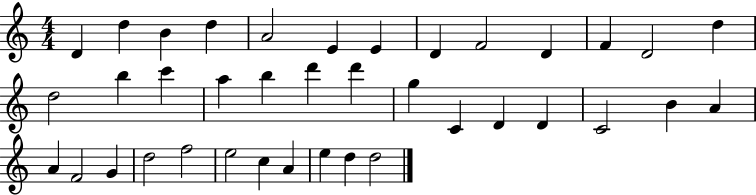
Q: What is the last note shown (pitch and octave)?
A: D5